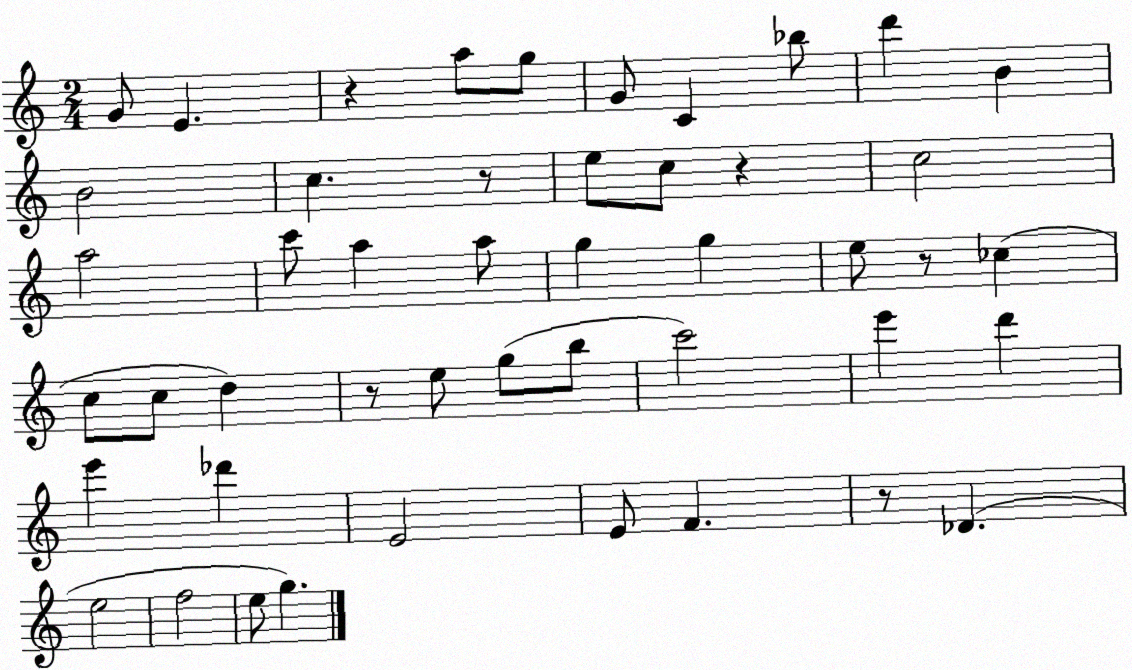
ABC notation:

X:1
T:
M:2/4
L:1/8
K:C
G E3 | z2 a g | G C2 _b | d'2 B2 |
B4 | c3 z | e c z2 | c4 |
a4 | c' a2 a | g2 g2 | e z (_c2 |
c c d2) | z e (g b | c'4) | e'2 d'2 |
e'2 _d'2 | E4 | E F3 | z (_D3 |
e4 | f4 | e g3) |]